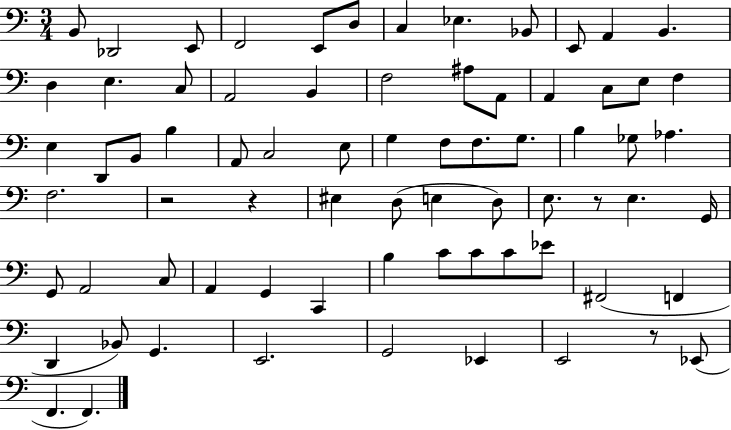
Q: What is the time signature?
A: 3/4